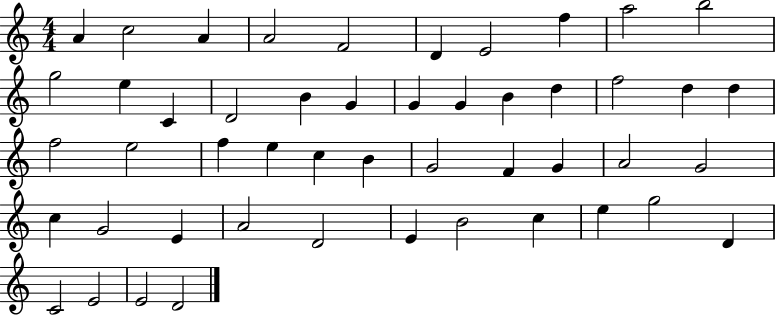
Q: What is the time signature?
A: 4/4